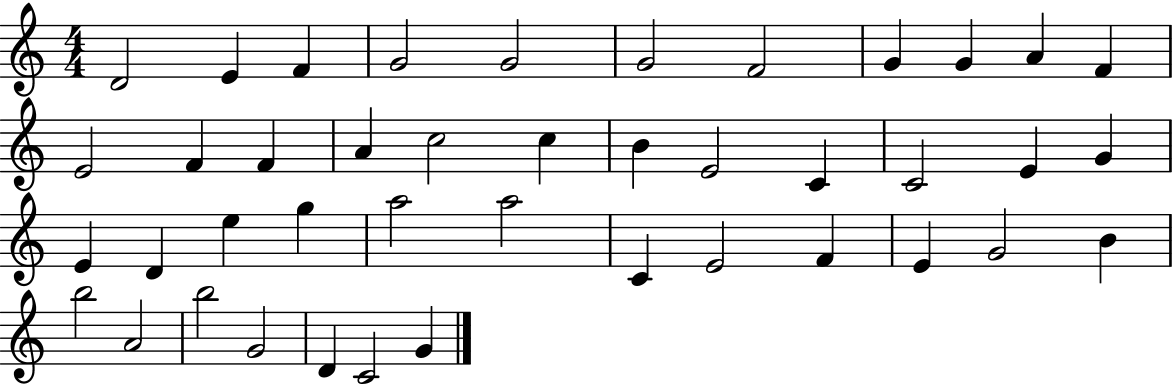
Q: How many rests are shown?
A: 0